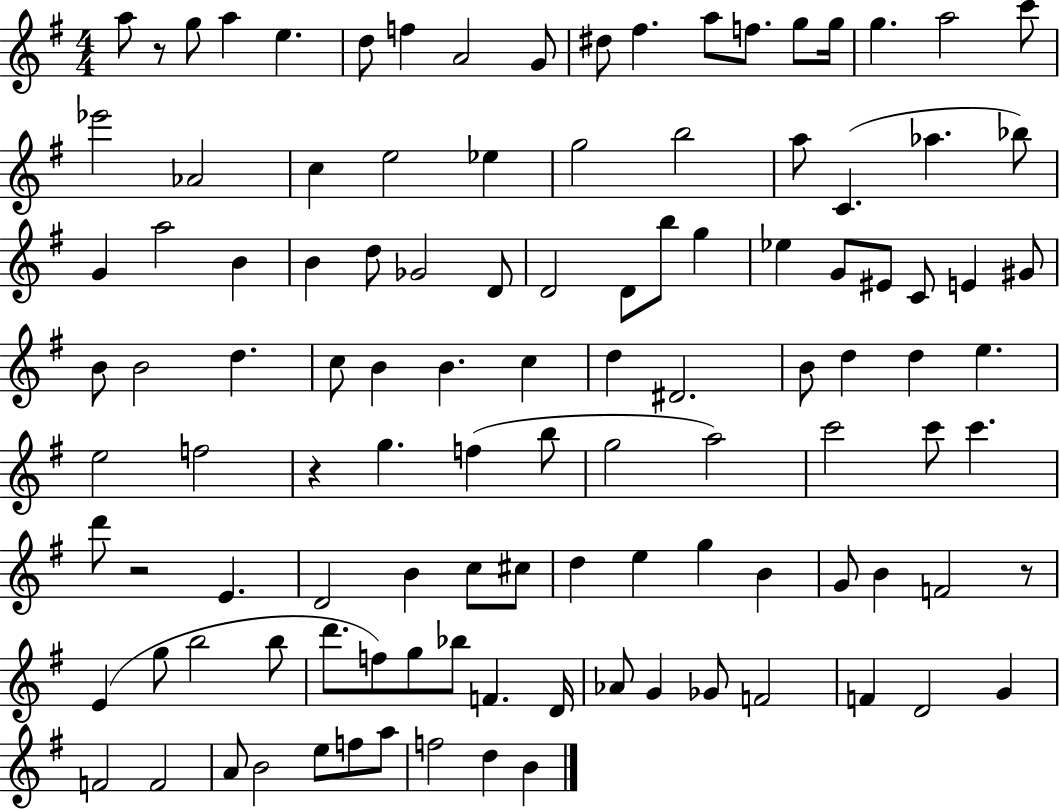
A5/e R/e G5/e A5/q E5/q. D5/e F5/q A4/h G4/e D#5/e F#5/q. A5/e F5/e. G5/e G5/s G5/q. A5/h C6/e Eb6/h Ab4/h C5/q E5/h Eb5/q G5/h B5/h A5/e C4/q. Ab5/q. Bb5/e G4/q A5/h B4/q B4/q D5/e Gb4/h D4/e D4/h D4/e B5/e G5/q Eb5/q G4/e E#4/e C4/e E4/q G#4/e B4/e B4/h D5/q. C5/e B4/q B4/q. C5/q D5/q D#4/h. B4/e D5/q D5/q E5/q. E5/h F5/h R/q G5/q. F5/q B5/e G5/h A5/h C6/h C6/e C6/q. D6/e R/h E4/q. D4/h B4/q C5/e C#5/e D5/q E5/q G5/q B4/q G4/e B4/q F4/h R/e E4/q G5/e B5/h B5/e D6/e. F5/e G5/e Bb5/e F4/q. D4/s Ab4/e G4/q Gb4/e F4/h F4/q D4/h G4/q F4/h F4/h A4/e B4/h E5/e F5/e A5/e F5/h D5/q B4/q